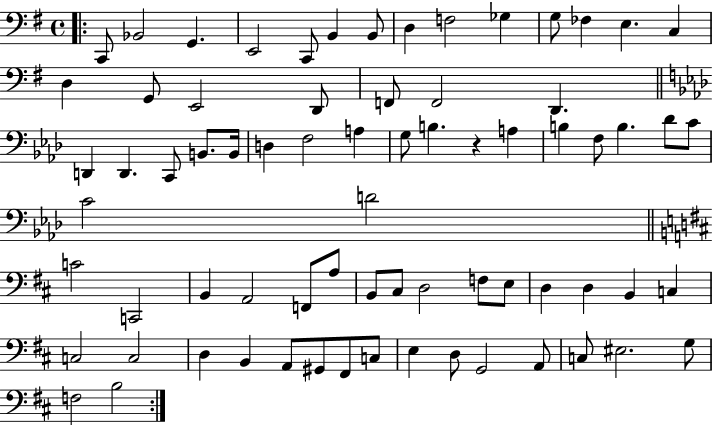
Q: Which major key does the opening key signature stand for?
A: G major